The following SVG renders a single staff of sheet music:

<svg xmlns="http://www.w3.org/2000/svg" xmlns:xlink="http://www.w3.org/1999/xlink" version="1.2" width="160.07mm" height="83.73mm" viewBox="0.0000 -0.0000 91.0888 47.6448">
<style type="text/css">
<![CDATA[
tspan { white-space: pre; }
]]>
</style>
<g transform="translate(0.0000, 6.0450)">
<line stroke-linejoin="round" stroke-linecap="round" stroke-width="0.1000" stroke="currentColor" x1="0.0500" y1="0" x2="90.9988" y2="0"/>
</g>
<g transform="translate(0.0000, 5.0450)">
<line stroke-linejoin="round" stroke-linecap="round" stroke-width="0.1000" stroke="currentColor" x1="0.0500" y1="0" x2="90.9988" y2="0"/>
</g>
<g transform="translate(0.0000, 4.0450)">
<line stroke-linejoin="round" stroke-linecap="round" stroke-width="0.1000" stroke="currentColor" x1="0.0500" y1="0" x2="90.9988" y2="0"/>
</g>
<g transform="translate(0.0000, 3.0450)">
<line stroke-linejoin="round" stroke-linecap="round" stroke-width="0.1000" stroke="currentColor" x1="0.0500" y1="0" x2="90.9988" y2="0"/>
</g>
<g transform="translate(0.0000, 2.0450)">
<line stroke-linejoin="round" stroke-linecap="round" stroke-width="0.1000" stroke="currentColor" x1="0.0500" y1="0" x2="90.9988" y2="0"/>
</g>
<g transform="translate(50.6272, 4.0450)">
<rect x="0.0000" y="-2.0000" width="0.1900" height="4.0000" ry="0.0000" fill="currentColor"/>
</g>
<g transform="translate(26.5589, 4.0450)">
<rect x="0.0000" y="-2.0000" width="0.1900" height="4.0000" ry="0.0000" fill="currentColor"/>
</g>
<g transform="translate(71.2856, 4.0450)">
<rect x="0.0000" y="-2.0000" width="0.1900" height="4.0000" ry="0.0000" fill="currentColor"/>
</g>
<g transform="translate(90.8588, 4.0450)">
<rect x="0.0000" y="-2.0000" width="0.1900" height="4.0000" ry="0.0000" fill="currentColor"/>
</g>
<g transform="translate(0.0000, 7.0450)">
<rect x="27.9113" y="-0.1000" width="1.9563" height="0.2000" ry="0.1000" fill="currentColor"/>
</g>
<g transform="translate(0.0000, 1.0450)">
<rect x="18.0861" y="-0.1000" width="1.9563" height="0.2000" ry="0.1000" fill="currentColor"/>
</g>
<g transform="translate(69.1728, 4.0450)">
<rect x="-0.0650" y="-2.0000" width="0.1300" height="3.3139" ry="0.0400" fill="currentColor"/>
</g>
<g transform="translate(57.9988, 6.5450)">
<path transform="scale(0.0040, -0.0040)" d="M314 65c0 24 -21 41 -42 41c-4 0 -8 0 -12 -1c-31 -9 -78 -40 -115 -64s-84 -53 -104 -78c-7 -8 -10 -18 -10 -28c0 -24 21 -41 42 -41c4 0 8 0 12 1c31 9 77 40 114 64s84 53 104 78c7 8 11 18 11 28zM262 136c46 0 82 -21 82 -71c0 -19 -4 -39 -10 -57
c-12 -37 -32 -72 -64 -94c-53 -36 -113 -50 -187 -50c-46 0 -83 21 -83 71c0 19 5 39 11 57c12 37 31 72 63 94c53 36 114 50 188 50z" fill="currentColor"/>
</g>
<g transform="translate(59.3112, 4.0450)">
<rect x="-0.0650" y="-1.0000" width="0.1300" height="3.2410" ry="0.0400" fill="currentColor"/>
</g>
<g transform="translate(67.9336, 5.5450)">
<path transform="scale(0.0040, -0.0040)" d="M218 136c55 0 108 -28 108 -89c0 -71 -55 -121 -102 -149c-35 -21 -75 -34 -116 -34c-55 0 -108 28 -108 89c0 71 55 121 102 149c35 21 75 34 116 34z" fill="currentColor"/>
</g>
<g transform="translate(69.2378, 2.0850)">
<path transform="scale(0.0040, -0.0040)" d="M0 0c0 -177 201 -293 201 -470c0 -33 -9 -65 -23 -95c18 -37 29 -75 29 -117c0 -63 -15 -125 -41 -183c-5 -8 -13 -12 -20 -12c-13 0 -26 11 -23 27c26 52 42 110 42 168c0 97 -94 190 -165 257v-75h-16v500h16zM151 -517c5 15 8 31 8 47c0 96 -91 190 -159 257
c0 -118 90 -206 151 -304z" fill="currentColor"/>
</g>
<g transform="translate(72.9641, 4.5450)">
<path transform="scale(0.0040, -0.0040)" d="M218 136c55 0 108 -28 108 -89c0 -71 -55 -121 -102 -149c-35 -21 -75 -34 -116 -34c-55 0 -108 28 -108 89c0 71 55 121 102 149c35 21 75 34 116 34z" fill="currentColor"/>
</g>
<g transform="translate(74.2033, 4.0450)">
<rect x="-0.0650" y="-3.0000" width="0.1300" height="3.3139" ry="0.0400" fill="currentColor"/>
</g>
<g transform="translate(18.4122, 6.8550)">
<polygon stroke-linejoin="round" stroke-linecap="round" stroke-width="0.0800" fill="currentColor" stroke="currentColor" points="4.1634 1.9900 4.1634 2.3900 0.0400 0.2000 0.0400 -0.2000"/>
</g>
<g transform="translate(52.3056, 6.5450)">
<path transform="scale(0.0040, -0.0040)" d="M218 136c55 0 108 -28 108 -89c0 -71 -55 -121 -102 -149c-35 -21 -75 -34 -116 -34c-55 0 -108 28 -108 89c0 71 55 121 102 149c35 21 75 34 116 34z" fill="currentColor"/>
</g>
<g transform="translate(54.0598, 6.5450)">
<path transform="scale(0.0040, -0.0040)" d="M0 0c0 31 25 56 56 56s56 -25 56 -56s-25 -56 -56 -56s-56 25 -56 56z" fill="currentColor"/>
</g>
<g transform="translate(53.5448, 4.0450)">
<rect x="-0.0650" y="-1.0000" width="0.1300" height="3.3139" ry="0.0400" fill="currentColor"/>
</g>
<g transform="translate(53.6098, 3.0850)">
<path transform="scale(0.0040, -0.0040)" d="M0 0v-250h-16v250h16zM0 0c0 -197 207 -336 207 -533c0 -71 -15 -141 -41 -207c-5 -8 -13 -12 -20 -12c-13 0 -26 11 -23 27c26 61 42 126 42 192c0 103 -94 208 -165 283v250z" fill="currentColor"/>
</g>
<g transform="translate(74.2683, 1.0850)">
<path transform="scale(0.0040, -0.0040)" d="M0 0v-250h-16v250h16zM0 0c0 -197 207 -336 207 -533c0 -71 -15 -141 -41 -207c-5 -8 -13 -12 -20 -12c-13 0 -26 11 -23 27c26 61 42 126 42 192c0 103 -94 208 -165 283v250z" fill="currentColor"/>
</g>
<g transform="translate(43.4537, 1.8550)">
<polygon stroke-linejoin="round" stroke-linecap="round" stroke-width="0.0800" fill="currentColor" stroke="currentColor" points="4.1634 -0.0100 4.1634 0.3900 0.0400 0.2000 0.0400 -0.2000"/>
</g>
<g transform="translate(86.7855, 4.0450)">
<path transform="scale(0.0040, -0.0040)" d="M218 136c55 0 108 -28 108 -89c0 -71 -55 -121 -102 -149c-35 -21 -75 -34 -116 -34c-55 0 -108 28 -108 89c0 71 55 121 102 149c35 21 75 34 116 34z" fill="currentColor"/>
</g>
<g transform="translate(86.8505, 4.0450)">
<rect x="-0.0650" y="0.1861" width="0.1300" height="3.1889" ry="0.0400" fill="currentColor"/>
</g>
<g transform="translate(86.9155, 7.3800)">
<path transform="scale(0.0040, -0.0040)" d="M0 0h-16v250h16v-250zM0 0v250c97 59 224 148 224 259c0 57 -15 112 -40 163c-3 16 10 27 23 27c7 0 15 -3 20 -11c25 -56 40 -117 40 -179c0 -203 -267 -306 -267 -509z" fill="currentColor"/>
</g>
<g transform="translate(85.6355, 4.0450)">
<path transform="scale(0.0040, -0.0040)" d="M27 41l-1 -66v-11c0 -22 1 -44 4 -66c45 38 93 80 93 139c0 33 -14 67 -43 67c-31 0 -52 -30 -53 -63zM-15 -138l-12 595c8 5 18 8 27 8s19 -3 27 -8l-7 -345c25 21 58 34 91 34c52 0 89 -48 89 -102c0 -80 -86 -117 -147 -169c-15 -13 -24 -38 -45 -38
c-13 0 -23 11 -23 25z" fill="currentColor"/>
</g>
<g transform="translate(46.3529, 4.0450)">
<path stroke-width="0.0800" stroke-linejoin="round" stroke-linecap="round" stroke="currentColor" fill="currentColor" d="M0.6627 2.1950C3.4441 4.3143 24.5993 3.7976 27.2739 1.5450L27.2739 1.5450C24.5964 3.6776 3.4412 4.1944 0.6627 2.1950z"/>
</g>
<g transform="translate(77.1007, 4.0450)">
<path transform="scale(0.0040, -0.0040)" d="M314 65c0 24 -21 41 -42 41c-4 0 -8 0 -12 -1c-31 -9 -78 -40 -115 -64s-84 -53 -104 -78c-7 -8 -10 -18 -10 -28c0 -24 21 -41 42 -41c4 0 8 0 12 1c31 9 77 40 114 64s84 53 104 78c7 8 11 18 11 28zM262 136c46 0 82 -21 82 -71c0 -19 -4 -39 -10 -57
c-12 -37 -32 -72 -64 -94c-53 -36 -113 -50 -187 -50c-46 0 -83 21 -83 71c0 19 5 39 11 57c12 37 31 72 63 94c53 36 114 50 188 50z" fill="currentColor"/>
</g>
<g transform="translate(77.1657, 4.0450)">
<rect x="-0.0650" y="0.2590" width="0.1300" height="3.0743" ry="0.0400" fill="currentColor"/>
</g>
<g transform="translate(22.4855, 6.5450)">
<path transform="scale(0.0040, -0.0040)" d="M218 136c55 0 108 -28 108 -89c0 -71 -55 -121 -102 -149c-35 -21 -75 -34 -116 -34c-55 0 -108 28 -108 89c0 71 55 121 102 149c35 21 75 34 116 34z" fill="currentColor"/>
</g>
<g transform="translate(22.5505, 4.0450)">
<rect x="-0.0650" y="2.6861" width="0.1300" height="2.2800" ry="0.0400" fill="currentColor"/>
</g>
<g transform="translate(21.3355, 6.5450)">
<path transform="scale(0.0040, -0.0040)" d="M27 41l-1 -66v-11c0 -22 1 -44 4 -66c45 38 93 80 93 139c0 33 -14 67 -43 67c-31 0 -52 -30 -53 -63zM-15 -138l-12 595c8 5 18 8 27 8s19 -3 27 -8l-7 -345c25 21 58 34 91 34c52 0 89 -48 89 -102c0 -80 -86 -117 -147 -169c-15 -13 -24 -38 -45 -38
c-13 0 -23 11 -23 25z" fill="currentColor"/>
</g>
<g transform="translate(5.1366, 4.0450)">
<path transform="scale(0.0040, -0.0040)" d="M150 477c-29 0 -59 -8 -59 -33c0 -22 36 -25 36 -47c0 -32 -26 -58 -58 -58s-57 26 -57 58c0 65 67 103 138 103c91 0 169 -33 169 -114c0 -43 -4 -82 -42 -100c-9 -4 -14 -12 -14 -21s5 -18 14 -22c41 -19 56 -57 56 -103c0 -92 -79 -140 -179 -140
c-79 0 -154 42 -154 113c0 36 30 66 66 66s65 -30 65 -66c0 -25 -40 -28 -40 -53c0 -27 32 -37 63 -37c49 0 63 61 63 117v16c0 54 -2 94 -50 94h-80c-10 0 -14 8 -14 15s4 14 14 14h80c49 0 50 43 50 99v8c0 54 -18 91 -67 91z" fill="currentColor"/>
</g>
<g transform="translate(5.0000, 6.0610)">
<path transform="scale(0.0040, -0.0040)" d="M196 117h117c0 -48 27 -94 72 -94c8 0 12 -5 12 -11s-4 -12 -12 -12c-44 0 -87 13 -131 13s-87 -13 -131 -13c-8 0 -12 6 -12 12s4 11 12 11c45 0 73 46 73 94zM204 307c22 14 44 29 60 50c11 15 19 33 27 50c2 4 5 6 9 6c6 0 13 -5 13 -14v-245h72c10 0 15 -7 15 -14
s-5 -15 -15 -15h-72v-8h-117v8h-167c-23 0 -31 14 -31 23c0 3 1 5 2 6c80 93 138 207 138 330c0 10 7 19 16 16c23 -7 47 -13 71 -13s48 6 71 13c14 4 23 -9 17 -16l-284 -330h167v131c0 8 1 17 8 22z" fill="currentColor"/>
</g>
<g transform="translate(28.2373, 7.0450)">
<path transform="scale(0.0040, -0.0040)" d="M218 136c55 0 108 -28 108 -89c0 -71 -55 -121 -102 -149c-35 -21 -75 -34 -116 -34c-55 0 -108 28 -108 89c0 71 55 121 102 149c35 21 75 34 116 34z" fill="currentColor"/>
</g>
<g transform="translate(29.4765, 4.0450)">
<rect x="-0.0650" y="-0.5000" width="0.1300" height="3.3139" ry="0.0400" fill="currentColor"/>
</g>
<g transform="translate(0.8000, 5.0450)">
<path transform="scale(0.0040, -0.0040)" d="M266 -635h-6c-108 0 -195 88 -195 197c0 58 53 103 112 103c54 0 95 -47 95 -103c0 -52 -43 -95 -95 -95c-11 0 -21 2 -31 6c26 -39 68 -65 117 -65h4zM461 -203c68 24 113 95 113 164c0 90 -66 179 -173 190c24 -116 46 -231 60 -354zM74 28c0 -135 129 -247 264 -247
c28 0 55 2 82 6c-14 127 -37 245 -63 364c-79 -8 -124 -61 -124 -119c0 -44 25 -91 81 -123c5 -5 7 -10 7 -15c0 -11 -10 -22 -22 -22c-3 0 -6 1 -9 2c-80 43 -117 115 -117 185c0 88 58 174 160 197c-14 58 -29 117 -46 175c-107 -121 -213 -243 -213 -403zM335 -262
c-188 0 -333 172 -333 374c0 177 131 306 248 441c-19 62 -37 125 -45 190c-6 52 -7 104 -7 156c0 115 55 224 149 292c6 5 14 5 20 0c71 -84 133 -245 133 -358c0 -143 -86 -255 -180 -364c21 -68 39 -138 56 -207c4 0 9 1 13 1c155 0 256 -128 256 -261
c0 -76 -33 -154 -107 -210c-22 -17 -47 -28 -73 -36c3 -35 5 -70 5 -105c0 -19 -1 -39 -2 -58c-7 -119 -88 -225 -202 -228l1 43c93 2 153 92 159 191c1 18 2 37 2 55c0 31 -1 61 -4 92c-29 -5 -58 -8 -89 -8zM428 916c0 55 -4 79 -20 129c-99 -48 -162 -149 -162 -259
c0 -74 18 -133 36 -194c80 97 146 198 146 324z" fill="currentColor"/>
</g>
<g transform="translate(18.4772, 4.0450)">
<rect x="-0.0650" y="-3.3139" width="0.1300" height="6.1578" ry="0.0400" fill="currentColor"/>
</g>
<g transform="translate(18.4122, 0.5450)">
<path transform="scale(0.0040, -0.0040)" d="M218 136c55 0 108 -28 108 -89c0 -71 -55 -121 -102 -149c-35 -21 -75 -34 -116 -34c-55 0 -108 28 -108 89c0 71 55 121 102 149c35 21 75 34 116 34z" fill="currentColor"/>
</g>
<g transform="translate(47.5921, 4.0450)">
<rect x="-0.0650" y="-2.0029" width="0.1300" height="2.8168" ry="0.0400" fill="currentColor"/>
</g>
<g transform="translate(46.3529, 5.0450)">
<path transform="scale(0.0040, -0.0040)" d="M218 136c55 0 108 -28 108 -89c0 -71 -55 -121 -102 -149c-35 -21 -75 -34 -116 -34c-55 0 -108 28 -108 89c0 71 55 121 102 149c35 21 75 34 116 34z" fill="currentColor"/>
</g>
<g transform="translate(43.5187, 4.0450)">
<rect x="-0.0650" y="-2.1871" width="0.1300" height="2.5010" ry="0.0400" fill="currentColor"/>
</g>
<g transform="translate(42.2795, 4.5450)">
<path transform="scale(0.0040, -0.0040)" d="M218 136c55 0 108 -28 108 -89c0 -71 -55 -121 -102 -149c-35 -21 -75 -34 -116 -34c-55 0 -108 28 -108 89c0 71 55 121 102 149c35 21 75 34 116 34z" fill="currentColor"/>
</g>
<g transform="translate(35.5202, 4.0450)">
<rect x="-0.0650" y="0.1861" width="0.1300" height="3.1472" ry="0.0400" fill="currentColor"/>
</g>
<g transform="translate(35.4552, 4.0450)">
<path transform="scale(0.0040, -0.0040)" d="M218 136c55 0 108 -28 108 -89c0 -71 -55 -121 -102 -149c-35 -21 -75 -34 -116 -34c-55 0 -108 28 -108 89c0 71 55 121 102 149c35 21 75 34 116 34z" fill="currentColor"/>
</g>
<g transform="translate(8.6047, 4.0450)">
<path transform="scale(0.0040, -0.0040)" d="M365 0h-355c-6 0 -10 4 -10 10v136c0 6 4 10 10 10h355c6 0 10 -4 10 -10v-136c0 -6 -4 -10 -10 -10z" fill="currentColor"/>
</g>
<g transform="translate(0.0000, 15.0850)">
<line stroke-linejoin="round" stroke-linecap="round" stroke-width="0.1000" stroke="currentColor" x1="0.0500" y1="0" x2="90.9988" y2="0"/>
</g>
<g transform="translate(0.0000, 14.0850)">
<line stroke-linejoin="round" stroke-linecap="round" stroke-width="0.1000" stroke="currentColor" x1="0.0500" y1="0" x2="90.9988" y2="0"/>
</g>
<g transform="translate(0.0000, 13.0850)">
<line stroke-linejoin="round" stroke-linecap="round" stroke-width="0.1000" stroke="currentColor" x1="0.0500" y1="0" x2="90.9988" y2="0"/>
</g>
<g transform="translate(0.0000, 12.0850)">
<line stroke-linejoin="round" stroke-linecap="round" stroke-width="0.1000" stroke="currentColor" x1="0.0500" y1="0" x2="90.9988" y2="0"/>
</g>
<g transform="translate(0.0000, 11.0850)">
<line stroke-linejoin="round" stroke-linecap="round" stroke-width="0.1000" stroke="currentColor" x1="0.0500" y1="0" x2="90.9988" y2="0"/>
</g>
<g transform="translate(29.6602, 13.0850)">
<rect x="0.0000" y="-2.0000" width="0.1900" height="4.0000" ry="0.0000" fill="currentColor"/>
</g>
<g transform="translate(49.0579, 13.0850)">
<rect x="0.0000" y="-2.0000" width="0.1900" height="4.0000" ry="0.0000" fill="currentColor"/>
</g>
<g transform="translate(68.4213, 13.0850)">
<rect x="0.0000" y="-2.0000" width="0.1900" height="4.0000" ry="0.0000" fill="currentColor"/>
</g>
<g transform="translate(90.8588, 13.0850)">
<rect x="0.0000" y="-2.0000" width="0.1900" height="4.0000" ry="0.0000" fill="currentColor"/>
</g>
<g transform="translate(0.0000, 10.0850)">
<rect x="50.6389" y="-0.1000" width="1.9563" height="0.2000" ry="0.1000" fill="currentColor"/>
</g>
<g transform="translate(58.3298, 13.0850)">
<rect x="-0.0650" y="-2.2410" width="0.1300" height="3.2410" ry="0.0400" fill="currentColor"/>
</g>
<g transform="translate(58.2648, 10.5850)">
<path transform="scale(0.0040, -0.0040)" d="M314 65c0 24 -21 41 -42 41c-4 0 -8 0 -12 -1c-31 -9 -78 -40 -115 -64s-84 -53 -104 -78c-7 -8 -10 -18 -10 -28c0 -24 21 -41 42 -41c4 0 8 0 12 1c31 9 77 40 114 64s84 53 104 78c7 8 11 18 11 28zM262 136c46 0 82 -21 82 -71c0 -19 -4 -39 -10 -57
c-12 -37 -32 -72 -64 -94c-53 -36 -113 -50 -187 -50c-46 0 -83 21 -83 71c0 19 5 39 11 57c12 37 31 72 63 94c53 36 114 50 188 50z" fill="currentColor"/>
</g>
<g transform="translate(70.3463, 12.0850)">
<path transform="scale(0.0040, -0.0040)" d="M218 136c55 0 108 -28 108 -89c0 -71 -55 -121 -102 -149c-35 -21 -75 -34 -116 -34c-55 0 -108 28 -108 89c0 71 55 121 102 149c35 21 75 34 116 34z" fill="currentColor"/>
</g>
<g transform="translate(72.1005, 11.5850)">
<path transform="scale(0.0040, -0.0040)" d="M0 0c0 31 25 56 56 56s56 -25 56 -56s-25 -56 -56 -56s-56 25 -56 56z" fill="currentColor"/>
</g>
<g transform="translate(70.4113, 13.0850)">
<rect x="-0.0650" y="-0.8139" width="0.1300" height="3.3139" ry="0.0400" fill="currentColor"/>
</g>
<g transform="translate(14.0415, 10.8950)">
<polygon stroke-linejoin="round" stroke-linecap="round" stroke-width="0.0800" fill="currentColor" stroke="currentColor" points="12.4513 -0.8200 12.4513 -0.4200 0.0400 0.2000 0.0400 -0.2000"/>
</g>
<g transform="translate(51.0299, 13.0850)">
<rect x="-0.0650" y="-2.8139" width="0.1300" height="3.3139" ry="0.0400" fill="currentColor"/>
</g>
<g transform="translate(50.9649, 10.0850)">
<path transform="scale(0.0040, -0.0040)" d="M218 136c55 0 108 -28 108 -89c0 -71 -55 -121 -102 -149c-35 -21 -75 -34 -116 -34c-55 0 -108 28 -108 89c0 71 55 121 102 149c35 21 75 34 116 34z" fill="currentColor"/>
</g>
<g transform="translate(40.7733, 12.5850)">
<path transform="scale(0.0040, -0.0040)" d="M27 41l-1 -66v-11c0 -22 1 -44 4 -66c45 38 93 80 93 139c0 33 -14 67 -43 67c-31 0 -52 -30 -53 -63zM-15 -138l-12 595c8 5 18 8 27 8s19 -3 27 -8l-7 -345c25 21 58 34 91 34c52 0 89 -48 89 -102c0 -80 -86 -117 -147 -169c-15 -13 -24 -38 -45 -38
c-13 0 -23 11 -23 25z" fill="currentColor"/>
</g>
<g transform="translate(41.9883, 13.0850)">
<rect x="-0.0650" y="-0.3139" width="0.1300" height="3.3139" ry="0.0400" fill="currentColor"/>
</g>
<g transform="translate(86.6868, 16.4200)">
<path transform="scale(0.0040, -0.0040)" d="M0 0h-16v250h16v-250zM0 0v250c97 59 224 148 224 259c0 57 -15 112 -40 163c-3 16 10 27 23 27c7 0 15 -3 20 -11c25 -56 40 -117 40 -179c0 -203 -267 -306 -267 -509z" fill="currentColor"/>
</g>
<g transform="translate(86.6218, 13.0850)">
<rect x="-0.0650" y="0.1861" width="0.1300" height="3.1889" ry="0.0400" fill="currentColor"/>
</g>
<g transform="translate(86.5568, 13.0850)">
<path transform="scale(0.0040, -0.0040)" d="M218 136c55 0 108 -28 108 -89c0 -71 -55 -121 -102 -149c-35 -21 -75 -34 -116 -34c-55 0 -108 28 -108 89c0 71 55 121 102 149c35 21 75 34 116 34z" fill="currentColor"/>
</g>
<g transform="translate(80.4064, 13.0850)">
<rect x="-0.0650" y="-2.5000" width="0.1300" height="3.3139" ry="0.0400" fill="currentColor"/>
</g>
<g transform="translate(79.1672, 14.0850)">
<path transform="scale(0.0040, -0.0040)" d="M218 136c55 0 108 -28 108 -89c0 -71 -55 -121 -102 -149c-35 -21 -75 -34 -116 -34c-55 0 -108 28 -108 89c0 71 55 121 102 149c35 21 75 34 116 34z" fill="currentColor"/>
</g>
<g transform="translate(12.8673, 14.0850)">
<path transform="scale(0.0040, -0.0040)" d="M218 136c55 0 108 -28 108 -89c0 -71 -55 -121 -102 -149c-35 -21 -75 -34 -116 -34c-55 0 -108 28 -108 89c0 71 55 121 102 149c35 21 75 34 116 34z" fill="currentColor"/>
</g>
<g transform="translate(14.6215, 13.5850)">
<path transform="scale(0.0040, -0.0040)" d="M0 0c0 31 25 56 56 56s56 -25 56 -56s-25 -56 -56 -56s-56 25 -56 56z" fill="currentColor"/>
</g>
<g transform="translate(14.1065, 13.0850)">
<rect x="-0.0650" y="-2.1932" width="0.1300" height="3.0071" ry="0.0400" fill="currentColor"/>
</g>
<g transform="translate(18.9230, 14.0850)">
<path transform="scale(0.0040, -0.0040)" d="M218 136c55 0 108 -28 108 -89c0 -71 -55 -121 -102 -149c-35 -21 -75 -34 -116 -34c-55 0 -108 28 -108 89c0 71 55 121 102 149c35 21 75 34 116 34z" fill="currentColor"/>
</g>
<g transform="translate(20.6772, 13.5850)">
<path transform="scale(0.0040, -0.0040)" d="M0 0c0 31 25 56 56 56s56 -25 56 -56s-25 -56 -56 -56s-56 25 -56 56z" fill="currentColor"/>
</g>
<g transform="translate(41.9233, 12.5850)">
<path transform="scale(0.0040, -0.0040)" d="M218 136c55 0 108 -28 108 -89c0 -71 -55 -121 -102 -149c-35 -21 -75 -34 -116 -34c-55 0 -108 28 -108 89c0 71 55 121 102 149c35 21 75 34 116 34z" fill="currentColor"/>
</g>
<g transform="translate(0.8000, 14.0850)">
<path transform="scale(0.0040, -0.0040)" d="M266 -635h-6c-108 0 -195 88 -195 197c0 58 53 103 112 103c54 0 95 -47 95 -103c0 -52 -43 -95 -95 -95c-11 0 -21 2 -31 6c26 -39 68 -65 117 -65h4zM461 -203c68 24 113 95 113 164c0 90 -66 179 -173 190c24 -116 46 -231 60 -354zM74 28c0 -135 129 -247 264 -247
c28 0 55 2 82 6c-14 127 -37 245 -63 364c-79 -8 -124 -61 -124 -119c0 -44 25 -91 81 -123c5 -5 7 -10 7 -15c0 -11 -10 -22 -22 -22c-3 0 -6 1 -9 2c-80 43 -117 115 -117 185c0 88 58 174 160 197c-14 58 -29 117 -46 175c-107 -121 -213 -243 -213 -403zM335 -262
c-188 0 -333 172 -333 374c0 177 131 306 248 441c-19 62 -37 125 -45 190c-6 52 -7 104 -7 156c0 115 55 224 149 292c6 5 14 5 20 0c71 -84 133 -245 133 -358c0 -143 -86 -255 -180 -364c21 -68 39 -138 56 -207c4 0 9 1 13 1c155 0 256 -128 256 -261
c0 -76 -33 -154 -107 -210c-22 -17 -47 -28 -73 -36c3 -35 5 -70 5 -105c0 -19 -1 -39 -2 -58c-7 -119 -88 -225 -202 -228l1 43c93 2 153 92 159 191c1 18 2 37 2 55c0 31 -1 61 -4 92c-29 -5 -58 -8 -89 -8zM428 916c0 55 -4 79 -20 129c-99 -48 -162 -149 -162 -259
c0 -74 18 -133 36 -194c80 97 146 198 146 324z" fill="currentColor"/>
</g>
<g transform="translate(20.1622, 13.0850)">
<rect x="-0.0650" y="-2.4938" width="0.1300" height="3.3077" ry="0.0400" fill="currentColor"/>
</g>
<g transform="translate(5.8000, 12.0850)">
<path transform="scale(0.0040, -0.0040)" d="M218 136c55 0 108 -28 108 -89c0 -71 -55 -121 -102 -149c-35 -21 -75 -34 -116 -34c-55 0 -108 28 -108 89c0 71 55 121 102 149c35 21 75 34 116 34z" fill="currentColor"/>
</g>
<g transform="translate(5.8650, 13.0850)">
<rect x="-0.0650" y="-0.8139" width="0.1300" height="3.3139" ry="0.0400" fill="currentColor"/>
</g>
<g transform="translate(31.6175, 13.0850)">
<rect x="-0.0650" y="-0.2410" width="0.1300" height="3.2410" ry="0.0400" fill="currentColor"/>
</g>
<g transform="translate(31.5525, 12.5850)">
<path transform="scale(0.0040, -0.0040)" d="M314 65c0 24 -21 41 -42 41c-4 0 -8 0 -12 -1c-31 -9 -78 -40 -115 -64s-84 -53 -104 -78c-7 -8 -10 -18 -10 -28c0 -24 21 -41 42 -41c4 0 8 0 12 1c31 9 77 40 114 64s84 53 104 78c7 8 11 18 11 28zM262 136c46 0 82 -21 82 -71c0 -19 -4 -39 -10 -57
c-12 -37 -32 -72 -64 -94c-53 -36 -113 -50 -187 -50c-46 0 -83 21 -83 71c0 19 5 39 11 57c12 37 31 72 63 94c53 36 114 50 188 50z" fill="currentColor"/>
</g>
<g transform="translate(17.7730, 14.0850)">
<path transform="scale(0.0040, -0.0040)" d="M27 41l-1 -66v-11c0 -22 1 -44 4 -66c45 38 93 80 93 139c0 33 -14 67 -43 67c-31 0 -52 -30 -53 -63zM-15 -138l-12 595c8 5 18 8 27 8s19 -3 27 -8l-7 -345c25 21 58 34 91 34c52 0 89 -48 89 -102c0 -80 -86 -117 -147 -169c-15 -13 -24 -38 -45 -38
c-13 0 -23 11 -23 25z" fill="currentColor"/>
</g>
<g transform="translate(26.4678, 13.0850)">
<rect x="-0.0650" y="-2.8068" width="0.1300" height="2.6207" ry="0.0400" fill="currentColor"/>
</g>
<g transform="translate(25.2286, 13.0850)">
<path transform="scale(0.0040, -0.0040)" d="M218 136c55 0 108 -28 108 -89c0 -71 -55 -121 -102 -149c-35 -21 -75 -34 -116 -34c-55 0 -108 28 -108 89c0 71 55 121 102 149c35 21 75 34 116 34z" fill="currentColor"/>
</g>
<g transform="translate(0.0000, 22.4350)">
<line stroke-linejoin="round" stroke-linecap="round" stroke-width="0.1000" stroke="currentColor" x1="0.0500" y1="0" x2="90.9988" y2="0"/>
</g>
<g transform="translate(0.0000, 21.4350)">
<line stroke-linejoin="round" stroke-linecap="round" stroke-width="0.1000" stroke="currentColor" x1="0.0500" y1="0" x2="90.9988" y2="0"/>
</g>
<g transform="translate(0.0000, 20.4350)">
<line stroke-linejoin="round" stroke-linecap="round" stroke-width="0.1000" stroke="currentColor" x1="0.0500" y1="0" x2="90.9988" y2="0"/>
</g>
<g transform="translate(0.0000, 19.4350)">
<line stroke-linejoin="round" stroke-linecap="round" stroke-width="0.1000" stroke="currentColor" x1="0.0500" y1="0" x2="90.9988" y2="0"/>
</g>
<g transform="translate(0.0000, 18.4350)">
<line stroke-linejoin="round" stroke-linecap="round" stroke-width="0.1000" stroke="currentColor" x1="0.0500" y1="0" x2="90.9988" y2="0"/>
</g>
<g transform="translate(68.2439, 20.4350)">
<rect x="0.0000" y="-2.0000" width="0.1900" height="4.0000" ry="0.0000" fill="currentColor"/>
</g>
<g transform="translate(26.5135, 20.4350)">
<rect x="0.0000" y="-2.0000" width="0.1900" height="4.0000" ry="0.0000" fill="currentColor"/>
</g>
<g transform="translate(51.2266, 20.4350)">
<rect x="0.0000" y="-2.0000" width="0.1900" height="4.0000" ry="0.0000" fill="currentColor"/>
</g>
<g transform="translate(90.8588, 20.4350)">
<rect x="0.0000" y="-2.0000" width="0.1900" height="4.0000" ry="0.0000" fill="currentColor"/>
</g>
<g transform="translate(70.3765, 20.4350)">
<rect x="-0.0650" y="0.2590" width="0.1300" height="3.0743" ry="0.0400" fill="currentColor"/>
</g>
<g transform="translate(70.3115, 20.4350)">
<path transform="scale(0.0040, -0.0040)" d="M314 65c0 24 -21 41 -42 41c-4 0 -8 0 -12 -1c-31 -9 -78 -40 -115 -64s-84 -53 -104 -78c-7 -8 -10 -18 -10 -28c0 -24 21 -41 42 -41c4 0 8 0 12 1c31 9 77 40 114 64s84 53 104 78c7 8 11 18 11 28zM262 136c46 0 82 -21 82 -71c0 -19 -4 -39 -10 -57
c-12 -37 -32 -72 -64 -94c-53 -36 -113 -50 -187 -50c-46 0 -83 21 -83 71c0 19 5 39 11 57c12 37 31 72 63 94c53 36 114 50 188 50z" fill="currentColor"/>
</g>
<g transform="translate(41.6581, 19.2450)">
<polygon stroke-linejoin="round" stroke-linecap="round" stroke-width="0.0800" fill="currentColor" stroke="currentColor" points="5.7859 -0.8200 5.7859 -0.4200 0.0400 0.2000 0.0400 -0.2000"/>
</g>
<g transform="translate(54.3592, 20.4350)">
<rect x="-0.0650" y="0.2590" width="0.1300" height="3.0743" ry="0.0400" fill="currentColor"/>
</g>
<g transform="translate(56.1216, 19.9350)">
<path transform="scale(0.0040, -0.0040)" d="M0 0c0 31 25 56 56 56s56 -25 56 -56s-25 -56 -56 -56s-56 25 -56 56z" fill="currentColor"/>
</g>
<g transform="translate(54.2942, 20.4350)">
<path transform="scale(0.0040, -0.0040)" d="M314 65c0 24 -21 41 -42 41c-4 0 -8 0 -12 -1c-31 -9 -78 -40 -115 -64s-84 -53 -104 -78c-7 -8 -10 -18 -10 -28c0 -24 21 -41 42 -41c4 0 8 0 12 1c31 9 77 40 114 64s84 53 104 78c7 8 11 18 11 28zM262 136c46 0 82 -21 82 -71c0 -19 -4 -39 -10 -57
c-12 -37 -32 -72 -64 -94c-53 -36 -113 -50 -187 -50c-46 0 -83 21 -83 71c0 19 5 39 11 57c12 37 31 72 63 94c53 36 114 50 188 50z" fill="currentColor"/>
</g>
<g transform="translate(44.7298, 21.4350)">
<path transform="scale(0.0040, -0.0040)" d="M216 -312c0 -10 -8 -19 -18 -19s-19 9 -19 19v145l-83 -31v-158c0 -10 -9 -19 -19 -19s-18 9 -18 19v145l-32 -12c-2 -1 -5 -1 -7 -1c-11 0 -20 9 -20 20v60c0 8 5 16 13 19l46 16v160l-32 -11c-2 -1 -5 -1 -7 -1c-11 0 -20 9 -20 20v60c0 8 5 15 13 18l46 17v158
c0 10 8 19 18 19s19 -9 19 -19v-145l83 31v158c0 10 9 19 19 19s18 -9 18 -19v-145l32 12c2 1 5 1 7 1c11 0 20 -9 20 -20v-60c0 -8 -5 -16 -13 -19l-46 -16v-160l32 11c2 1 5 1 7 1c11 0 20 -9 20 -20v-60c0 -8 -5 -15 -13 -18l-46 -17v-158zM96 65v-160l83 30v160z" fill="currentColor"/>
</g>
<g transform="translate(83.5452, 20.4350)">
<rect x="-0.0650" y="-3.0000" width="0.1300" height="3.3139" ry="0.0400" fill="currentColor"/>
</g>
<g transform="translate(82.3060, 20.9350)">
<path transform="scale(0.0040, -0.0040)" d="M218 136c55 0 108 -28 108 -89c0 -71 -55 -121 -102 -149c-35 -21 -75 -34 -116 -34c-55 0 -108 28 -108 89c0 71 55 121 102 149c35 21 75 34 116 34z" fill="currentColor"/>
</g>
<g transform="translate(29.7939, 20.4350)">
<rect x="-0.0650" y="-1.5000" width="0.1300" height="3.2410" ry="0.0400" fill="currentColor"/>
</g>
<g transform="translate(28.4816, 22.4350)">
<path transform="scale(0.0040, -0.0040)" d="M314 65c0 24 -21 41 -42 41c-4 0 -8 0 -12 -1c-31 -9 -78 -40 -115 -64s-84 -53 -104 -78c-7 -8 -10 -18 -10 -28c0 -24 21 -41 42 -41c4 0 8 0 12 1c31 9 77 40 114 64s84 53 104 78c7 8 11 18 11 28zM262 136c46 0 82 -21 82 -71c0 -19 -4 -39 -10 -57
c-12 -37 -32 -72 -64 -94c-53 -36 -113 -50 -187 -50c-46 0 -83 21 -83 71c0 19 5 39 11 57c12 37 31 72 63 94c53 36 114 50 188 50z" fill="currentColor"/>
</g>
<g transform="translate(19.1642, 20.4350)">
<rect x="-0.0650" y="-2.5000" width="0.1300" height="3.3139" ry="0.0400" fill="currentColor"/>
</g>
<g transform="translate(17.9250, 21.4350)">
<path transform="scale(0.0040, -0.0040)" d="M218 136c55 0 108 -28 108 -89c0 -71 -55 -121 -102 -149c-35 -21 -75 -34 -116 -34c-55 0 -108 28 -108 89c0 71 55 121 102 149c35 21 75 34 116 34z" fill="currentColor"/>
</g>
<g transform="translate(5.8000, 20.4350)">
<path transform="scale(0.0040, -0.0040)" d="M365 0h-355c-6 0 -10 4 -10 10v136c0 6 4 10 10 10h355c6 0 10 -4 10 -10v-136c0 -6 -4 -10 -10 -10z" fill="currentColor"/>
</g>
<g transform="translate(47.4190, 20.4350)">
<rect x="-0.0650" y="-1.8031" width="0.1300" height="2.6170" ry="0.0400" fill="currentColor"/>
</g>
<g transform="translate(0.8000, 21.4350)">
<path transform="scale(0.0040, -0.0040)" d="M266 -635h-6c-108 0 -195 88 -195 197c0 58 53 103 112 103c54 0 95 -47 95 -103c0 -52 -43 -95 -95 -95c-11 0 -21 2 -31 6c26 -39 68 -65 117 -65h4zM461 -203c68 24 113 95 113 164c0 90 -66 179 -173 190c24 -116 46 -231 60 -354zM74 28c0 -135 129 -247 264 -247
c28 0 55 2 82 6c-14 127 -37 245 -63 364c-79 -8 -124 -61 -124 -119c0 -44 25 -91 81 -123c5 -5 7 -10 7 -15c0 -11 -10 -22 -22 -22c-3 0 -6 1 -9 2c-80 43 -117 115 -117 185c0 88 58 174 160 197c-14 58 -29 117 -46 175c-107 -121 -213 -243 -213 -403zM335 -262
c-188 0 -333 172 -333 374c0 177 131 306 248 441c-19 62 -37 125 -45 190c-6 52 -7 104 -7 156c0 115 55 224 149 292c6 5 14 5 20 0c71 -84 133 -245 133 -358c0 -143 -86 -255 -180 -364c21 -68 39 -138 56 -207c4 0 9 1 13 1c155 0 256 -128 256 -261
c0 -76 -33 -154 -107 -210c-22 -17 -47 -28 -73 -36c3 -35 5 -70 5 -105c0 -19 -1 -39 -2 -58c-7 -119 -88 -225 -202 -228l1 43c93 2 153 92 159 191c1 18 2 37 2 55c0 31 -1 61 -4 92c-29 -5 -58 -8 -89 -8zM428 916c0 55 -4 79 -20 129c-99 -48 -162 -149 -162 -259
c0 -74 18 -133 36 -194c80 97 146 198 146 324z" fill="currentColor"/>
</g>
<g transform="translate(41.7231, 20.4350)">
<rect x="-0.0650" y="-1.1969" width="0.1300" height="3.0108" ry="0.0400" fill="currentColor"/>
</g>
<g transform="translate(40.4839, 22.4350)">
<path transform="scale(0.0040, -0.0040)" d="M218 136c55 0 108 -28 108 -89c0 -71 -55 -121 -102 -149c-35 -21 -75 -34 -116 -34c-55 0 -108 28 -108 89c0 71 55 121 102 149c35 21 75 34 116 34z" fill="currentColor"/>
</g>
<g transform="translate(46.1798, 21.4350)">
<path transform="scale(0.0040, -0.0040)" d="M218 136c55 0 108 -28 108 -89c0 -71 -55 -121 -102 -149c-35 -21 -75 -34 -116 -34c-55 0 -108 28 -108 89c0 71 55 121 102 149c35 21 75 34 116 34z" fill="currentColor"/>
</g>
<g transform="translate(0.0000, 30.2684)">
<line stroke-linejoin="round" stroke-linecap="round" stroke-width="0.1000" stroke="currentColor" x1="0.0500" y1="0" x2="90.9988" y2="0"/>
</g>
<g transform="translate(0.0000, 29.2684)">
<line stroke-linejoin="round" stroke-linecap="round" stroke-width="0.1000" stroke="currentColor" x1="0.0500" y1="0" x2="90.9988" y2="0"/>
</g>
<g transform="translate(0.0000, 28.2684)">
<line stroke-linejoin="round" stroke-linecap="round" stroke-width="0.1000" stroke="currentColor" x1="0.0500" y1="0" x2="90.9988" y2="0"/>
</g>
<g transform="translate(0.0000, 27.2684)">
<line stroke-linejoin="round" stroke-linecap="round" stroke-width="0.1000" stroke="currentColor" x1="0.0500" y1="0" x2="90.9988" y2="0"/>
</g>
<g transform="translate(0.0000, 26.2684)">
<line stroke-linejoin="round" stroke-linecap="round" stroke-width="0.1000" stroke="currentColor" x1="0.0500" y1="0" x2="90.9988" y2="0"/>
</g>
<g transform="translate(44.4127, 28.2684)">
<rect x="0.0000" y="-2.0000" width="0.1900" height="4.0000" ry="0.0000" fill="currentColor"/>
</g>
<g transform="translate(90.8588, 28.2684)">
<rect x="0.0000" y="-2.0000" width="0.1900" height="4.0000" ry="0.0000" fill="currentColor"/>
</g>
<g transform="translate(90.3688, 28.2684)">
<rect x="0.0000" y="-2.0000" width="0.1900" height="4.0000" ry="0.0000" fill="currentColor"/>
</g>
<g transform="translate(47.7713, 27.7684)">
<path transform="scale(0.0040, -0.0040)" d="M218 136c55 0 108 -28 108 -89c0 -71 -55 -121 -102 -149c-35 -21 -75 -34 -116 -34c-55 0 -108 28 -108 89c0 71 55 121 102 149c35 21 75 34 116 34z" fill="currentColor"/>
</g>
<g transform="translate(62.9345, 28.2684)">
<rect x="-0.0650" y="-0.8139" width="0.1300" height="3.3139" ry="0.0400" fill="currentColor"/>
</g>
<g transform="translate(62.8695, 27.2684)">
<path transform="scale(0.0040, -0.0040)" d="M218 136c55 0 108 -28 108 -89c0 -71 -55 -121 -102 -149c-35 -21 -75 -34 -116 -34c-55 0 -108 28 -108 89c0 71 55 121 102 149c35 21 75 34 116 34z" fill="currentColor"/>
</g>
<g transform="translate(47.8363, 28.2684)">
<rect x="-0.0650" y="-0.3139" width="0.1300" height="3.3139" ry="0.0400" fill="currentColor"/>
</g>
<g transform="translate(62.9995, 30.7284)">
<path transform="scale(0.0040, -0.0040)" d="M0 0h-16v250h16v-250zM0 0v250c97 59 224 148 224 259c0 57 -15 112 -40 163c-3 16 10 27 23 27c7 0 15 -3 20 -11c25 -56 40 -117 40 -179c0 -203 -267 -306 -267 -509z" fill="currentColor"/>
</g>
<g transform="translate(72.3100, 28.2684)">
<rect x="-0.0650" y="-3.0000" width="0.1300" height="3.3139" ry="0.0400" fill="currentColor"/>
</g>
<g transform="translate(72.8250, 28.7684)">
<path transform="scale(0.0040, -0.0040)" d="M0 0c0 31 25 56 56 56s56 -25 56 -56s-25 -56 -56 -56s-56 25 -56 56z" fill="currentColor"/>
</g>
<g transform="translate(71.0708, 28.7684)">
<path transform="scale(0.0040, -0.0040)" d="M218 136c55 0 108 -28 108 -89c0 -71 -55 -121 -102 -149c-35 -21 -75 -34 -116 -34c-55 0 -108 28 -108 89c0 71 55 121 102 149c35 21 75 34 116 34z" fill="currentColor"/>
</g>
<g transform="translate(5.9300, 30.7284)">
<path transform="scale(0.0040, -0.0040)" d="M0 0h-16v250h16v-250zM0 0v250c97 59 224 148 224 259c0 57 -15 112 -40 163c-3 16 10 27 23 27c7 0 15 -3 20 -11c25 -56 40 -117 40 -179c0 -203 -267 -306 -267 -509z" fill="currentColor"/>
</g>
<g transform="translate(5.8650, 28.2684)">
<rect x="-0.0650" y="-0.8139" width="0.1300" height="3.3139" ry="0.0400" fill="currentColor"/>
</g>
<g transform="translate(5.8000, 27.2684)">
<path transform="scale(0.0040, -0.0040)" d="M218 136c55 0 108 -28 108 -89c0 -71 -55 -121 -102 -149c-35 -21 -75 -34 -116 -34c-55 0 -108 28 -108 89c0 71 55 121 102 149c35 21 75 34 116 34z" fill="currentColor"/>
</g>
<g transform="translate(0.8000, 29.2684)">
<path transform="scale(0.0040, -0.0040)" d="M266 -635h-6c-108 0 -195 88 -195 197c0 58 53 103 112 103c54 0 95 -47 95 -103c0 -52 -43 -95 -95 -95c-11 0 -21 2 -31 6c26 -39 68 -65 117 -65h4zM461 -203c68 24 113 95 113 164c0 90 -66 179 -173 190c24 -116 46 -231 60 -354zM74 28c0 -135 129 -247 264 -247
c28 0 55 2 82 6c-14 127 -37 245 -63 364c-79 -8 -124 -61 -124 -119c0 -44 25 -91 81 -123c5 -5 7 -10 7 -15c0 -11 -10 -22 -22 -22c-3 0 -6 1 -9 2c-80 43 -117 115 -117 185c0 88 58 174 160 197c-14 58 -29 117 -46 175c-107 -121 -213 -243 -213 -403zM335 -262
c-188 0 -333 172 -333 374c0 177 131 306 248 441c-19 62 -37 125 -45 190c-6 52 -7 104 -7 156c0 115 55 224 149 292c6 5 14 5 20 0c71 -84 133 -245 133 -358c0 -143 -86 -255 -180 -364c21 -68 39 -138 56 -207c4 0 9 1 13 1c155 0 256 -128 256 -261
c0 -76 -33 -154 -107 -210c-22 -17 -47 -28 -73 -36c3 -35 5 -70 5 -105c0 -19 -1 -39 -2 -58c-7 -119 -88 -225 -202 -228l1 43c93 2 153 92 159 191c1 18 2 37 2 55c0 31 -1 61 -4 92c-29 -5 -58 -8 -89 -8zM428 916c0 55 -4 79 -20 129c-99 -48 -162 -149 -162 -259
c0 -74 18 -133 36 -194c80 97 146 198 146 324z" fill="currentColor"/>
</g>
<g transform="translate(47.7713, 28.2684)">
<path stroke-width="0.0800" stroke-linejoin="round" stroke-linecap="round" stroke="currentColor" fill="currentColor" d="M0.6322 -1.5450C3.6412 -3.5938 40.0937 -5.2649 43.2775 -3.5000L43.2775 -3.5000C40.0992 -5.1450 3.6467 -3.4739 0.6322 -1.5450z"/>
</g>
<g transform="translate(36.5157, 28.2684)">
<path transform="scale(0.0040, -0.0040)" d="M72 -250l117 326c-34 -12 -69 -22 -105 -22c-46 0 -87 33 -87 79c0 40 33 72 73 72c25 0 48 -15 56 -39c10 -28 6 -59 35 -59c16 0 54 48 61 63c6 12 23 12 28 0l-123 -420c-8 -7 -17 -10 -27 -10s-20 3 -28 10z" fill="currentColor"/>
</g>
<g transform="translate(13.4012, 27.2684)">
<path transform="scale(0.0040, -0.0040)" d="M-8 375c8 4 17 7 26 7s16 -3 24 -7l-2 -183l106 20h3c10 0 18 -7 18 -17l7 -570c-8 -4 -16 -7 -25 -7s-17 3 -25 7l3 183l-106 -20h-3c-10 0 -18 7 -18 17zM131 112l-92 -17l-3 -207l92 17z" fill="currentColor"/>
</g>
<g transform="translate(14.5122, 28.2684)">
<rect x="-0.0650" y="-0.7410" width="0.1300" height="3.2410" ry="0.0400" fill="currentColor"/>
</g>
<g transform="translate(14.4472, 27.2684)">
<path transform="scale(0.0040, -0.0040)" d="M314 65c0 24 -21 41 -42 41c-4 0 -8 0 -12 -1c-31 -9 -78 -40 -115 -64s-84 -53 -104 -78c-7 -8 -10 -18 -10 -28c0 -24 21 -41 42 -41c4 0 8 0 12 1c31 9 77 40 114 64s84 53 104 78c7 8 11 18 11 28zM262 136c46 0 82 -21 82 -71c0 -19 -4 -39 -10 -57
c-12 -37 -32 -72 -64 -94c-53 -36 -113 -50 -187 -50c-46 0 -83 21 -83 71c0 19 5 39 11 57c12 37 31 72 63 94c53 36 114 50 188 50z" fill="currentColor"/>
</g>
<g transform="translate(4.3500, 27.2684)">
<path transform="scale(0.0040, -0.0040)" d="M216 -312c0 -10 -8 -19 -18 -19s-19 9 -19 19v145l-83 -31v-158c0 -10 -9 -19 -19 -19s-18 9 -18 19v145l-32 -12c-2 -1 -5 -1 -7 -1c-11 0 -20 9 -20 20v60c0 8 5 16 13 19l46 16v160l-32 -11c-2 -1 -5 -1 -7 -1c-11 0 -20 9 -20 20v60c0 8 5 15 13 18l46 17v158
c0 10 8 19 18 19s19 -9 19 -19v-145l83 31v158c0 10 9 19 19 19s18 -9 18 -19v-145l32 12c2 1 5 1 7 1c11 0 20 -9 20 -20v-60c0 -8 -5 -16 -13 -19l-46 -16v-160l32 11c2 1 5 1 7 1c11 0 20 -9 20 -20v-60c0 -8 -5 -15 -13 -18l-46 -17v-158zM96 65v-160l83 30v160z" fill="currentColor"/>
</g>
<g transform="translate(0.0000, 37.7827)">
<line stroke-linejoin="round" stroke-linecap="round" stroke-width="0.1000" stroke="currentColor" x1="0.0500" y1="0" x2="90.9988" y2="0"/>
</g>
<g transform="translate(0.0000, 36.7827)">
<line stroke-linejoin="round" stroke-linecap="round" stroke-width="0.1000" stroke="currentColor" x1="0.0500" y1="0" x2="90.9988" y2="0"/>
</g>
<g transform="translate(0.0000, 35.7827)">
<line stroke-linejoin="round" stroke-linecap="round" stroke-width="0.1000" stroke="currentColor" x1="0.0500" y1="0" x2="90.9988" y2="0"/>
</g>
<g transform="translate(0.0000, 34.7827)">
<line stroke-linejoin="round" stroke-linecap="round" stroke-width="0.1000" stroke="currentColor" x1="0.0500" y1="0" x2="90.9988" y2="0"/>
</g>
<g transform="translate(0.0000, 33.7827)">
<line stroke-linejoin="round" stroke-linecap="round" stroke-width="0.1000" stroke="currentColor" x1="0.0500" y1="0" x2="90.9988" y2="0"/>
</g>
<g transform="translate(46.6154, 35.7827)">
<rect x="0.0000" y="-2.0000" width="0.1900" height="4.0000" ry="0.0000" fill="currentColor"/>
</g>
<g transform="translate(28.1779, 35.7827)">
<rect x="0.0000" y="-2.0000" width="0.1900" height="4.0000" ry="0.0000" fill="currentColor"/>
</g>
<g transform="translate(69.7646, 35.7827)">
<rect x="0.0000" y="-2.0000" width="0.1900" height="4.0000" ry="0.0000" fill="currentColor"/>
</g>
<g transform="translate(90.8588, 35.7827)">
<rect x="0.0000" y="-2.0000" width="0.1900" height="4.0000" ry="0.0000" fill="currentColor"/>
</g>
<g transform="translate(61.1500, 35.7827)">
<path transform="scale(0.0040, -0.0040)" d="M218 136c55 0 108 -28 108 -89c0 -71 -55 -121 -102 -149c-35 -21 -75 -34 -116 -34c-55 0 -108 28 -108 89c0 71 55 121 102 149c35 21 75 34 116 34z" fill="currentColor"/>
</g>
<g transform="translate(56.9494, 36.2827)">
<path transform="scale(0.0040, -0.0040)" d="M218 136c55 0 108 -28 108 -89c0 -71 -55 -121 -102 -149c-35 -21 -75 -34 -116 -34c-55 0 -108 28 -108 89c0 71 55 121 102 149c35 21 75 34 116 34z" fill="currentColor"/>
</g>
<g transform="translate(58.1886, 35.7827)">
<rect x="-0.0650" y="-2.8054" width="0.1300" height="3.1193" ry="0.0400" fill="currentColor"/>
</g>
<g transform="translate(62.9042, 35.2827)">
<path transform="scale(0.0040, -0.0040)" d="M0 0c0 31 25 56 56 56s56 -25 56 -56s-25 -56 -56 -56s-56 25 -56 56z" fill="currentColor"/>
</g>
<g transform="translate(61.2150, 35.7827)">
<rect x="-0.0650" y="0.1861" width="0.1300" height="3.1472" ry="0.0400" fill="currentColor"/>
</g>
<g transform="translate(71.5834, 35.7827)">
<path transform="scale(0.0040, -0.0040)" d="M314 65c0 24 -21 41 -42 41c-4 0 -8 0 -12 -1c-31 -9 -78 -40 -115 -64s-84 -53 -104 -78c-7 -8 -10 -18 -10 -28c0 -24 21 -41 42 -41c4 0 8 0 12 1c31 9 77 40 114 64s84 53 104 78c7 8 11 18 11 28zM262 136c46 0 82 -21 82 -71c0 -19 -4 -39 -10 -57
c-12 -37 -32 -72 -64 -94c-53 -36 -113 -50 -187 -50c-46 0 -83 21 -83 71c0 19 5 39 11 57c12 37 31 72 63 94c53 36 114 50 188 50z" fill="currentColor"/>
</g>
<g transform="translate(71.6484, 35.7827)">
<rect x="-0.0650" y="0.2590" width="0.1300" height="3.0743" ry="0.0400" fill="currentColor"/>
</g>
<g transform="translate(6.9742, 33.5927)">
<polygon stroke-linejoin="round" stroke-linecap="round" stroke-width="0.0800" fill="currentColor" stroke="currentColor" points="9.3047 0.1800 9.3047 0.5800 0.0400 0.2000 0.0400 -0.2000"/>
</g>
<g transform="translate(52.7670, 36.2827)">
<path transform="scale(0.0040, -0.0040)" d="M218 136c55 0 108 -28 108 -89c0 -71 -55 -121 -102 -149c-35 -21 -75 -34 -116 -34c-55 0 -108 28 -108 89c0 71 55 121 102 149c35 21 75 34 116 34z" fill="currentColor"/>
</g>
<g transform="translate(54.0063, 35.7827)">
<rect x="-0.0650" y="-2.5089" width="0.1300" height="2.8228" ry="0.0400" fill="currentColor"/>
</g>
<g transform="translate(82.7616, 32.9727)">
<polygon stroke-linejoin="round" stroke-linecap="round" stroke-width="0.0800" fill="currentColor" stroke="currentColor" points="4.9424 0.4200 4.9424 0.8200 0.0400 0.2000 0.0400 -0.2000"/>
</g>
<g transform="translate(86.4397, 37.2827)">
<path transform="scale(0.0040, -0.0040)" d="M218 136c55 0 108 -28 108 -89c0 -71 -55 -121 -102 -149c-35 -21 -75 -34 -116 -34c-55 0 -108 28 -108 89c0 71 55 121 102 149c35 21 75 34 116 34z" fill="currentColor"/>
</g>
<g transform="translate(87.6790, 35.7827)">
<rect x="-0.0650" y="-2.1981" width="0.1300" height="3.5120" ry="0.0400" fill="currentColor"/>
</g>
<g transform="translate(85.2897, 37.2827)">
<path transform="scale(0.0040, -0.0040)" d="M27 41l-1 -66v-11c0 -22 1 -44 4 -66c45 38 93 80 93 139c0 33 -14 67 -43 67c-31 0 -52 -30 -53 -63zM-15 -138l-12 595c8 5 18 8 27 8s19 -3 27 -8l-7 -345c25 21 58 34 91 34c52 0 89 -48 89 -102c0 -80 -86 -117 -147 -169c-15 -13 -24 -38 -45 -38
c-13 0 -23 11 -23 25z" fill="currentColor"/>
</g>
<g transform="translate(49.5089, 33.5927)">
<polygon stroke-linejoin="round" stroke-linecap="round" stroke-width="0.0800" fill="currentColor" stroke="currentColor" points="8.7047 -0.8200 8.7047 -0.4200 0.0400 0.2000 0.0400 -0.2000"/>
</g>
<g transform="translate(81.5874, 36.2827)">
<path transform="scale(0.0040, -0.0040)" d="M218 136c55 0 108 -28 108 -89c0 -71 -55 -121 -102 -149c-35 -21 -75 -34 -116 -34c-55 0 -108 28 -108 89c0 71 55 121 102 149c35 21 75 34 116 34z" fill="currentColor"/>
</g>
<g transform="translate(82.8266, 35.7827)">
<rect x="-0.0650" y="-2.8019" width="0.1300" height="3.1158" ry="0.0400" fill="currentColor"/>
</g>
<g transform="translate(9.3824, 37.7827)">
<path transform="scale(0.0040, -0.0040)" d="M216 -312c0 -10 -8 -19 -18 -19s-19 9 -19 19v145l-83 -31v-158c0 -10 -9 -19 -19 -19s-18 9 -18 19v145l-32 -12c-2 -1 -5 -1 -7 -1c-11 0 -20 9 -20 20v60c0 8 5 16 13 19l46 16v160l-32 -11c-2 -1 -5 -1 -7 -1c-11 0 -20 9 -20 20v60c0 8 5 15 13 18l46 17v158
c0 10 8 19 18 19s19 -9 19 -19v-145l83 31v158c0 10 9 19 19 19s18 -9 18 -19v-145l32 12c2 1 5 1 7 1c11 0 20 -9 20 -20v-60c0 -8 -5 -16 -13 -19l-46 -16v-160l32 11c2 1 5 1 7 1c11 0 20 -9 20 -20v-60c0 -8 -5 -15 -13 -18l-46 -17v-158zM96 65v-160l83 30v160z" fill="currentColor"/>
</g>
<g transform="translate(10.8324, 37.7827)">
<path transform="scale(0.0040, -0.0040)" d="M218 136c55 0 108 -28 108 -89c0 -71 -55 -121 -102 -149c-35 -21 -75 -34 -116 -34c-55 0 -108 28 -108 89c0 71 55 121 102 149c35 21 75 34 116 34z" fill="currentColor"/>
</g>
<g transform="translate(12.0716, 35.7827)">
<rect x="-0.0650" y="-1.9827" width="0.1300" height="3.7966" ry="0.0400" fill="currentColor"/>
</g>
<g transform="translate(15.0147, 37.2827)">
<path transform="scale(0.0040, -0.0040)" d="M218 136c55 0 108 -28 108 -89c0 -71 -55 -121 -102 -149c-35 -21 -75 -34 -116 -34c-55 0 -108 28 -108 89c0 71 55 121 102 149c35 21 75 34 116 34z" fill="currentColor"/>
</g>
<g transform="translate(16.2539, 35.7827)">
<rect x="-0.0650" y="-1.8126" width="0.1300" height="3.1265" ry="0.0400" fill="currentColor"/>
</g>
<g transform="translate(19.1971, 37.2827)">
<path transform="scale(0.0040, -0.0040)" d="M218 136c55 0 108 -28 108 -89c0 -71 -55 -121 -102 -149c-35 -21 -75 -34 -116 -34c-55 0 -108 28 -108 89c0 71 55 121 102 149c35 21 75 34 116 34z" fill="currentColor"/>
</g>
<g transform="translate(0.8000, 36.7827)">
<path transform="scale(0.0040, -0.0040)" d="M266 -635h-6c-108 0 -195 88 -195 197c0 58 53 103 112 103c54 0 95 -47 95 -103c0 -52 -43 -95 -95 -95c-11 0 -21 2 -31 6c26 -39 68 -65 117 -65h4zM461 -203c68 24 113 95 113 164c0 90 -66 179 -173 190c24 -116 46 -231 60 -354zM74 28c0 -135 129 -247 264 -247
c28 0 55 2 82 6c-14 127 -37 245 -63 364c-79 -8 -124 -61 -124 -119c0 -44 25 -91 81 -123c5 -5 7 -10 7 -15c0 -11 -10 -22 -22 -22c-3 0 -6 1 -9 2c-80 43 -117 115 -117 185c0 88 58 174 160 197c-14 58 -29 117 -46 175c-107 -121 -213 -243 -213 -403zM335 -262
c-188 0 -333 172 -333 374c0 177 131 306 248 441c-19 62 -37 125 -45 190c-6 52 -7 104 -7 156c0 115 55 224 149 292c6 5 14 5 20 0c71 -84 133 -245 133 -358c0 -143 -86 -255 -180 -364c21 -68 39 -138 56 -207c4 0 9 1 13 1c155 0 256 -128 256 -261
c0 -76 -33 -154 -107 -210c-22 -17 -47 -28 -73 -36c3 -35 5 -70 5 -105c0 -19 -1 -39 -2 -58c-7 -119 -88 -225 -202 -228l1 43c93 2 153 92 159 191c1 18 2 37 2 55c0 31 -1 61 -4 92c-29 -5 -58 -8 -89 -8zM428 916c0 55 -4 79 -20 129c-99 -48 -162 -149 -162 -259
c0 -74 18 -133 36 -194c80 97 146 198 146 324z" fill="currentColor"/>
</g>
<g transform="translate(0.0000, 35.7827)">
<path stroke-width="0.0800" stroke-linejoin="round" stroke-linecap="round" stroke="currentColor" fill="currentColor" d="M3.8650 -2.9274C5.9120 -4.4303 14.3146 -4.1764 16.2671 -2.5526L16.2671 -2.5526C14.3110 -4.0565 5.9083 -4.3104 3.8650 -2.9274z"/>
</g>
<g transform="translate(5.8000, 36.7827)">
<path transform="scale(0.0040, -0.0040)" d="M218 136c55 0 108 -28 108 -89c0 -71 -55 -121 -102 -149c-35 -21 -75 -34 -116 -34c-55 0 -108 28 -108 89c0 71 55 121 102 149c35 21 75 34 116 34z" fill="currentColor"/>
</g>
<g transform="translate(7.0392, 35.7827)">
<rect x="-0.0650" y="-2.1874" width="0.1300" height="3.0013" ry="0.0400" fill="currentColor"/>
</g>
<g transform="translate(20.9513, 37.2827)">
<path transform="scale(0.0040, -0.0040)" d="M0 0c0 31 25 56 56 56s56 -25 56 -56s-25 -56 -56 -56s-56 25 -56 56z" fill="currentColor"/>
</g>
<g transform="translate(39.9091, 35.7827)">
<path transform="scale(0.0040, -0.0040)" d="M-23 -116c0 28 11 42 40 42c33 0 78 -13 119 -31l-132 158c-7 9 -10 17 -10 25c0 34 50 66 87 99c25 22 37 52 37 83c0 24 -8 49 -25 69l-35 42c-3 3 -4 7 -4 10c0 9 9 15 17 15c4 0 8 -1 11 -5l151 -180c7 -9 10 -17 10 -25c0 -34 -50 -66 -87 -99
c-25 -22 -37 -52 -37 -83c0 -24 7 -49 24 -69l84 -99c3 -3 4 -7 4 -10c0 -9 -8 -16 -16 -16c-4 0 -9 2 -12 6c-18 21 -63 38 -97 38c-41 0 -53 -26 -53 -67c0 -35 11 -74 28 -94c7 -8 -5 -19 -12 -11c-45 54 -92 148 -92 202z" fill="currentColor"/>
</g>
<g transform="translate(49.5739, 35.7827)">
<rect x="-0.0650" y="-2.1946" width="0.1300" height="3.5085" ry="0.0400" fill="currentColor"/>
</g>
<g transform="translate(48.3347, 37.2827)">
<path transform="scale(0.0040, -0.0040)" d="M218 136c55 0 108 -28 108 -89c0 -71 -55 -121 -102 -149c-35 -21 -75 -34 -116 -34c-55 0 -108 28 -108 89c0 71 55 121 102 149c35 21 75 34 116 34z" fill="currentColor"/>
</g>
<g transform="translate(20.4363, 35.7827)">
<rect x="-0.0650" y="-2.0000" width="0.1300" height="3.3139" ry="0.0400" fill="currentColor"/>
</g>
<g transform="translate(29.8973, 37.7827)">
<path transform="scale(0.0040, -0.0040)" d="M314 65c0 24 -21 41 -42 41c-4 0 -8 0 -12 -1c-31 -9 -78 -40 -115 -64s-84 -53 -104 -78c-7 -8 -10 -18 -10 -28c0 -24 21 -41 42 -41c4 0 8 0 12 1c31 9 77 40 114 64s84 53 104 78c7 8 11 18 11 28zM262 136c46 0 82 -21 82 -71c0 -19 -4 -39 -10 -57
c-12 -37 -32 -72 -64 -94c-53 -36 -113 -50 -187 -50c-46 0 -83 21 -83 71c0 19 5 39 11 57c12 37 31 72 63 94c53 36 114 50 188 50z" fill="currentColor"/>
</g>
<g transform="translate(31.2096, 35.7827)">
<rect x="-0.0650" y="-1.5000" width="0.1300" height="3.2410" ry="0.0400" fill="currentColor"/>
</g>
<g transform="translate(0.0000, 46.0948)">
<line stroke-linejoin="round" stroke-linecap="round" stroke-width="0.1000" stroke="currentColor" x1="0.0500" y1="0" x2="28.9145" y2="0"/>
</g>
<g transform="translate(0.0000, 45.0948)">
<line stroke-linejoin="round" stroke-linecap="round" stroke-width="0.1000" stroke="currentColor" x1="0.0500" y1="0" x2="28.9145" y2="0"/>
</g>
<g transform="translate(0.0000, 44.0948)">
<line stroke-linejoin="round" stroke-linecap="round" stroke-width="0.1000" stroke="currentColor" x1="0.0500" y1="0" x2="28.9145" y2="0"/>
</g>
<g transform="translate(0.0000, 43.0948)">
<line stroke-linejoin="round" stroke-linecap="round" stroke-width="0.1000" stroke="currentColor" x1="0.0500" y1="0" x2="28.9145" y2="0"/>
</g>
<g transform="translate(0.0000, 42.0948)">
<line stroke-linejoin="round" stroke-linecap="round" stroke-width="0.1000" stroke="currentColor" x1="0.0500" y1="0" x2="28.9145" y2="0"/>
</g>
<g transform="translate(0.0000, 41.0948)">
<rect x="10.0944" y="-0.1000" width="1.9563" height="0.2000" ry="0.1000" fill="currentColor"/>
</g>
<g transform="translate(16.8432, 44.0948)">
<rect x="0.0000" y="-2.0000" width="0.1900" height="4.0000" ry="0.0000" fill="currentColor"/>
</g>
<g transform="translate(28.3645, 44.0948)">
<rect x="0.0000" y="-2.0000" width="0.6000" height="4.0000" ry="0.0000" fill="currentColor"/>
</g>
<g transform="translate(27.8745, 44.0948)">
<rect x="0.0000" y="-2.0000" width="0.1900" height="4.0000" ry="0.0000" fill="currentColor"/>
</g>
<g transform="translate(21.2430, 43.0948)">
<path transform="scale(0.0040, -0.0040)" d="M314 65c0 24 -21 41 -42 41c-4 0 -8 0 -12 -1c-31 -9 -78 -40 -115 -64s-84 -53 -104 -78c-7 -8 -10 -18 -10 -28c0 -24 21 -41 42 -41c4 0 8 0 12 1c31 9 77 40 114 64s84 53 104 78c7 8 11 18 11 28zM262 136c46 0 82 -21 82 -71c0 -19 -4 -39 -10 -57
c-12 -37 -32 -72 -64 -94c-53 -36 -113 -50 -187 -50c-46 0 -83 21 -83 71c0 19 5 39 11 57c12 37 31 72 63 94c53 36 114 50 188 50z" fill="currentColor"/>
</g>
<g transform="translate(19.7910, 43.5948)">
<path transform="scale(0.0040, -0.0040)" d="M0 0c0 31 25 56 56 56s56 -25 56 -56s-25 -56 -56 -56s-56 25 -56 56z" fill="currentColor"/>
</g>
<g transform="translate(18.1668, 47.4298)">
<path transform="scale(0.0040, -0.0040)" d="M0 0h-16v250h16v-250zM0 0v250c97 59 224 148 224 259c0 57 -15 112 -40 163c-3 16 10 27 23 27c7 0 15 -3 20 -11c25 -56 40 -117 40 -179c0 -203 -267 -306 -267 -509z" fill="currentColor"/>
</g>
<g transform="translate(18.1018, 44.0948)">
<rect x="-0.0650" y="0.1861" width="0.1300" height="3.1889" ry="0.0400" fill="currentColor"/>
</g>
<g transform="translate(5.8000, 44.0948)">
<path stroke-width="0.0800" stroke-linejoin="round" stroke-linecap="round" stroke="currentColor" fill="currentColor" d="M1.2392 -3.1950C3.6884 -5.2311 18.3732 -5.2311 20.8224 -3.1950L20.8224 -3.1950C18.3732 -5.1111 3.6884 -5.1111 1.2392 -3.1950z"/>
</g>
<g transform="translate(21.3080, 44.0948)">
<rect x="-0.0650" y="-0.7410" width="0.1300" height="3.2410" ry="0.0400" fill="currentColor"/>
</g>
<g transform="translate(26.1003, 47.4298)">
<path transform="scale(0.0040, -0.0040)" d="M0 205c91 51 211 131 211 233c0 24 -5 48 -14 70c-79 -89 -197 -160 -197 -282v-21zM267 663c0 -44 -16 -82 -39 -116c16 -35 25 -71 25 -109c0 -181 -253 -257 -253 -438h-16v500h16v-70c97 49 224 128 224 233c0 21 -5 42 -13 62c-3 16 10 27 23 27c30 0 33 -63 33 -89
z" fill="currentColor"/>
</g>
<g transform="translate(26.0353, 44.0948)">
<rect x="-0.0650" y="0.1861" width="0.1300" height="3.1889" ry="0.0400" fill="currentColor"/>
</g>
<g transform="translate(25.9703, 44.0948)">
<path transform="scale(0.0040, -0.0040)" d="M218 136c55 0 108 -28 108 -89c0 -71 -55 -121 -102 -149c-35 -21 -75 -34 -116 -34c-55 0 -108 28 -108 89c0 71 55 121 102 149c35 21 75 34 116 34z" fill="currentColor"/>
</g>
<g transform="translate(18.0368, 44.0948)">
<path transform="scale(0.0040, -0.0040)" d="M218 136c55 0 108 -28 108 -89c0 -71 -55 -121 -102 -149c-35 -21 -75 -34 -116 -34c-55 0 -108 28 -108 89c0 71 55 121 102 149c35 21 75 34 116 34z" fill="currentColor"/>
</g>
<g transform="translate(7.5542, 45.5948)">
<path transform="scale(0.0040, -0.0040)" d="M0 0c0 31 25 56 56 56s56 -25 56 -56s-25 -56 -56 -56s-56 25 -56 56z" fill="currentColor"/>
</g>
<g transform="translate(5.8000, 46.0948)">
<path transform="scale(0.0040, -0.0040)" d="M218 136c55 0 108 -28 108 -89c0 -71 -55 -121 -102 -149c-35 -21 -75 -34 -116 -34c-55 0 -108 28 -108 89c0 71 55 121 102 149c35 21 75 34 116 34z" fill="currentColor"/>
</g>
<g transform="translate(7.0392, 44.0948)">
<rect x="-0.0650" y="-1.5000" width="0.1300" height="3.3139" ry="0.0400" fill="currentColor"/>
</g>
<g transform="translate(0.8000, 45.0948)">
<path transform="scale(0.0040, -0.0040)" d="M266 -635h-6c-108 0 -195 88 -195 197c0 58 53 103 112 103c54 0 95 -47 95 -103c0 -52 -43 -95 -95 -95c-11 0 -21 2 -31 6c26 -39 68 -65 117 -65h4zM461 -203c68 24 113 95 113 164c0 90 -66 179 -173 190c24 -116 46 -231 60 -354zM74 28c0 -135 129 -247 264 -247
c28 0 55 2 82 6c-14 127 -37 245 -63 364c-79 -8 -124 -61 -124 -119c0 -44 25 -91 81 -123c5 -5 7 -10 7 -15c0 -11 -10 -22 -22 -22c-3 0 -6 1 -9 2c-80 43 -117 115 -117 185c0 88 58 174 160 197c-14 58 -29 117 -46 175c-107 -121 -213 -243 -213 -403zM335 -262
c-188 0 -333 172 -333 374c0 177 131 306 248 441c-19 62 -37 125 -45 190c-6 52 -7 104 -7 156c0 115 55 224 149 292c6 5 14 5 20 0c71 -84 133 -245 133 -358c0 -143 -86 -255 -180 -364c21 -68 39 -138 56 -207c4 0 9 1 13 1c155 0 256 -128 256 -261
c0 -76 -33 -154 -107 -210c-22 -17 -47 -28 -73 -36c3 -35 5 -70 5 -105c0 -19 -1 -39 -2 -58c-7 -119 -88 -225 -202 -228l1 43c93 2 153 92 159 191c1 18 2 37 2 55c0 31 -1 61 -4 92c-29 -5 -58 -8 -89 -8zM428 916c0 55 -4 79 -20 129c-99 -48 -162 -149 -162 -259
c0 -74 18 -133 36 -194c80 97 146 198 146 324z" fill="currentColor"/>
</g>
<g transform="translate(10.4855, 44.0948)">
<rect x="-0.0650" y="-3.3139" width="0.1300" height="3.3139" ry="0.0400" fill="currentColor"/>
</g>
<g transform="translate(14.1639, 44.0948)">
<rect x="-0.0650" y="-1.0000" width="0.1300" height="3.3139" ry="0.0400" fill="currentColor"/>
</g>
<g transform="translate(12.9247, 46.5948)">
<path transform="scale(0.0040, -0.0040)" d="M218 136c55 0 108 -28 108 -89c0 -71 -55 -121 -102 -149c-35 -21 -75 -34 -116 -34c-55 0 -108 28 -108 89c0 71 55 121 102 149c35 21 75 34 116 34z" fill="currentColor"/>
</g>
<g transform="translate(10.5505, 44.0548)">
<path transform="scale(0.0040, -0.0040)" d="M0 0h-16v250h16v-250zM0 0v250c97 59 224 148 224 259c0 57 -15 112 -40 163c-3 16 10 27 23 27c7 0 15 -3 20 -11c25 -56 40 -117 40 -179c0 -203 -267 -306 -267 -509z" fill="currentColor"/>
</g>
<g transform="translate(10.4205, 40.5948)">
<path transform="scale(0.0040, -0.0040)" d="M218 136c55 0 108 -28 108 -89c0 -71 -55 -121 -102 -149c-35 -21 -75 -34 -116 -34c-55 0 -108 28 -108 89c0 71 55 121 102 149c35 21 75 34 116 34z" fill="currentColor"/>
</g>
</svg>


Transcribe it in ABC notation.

X:1
T:
M:3/4
L:1/8
K:C
z4 b _D | C2 B2 A (G | D3/2 D4 F/2 | A) B4 _B |
d2 G3/2 _G3/2 B | c4 _c2 | a2 g4 | d3 G2 B |
z4 G2 | E4 E ^G | B6 | B4 A2 |
^d =d4 z | (c2 d A3 ||
K:Am
G ^E F) F3 | E4 z2 | F A A B3 | B4 A _F |
(E3 b D2 | B3/2 d4 B/2) |]